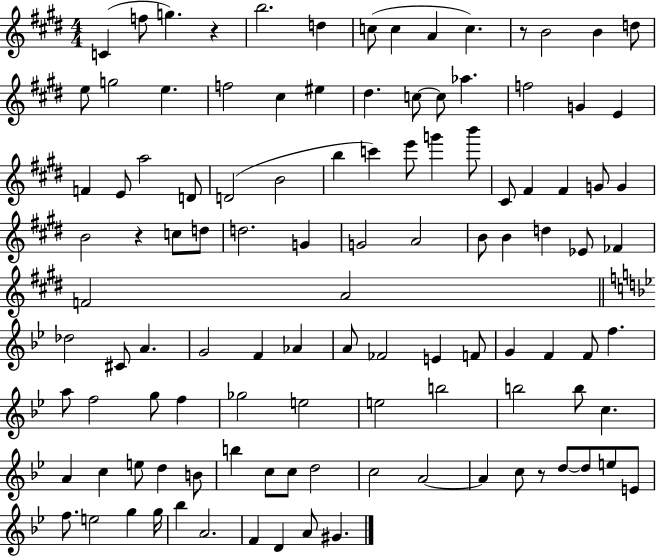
{
  \clef treble
  \numericTimeSignature
  \time 4/4
  \key e \major
  c'4( f''8 g''4.) r4 | b''2. d''4 | c''8( c''4 a'4 c''4.) | r8 b'2 b'4 d''8 | \break e''8 g''2 e''4. | f''2 cis''4 eis''4 | dis''4. c''8~ c''8 aes''4. | f''2 g'4 e'4 | \break f'4 e'8 a''2 d'8 | d'2( b'2 | b''4 c'''4) e'''8 g'''4 b'''8 | cis'8 fis'4 fis'4 g'8 g'4 | \break b'2 r4 c''8 d''8 | d''2. g'4 | g'2 a'2 | b'8 b'4 d''4 ees'8 fes'4 | \break f'2 a'2 | \bar "||" \break \key bes \major des''2 cis'8 a'4. | g'2 f'4 aes'4 | a'8 fes'2 e'4 f'8 | g'4 f'4 f'8 f''4. | \break a''8 f''2 g''8 f''4 | ges''2 e''2 | e''2 b''2 | b''2 b''8 c''4. | \break a'4 c''4 e''8 d''4 b'8 | b''4 c''8 c''8 d''2 | c''2 a'2~ | a'4 c''8 r8 d''8~ d''8 e''8 e'8 | \break f''8. e''2 g''4 g''16 | bes''4 a'2. | f'4 d'4 a'8 gis'4. | \bar "|."
}